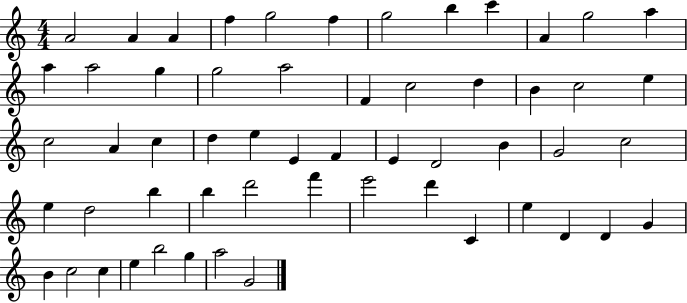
{
  \clef treble
  \numericTimeSignature
  \time 4/4
  \key c \major
  a'2 a'4 a'4 | f''4 g''2 f''4 | g''2 b''4 c'''4 | a'4 g''2 a''4 | \break a''4 a''2 g''4 | g''2 a''2 | f'4 c''2 d''4 | b'4 c''2 e''4 | \break c''2 a'4 c''4 | d''4 e''4 e'4 f'4 | e'4 d'2 b'4 | g'2 c''2 | \break e''4 d''2 b''4 | b''4 d'''2 f'''4 | e'''2 d'''4 c'4 | e''4 d'4 d'4 g'4 | \break b'4 c''2 c''4 | e''4 b''2 g''4 | a''2 g'2 | \bar "|."
}